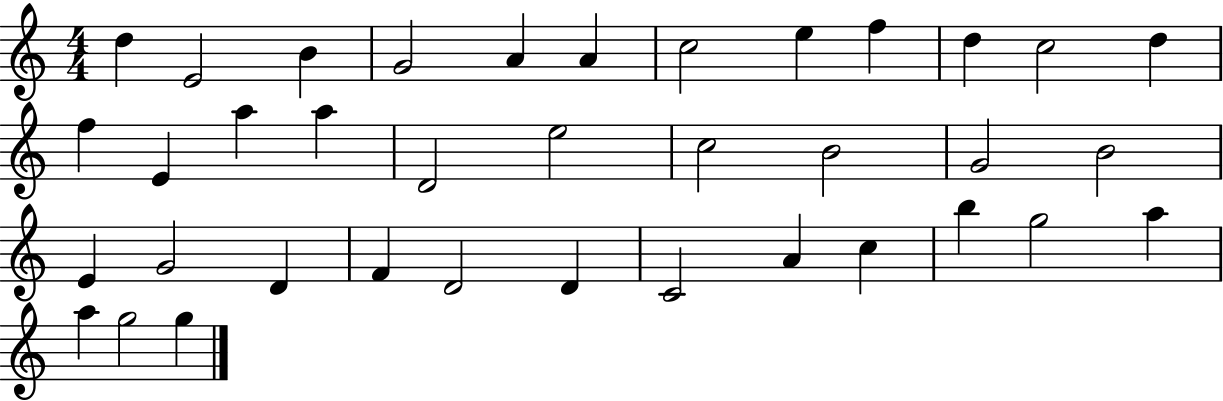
D5/q E4/h B4/q G4/h A4/q A4/q C5/h E5/q F5/q D5/q C5/h D5/q F5/q E4/q A5/q A5/q D4/h E5/h C5/h B4/h G4/h B4/h E4/q G4/h D4/q F4/q D4/h D4/q C4/h A4/q C5/q B5/q G5/h A5/q A5/q G5/h G5/q